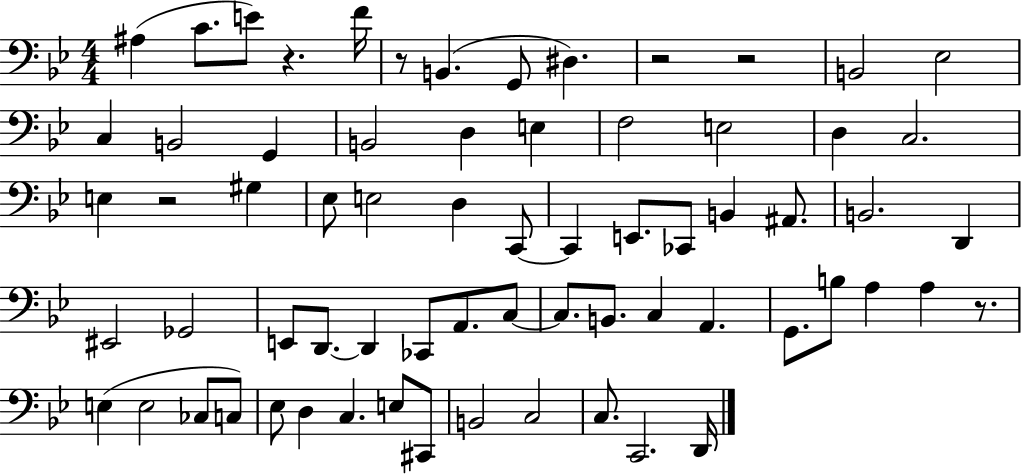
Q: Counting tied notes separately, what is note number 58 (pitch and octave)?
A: B2